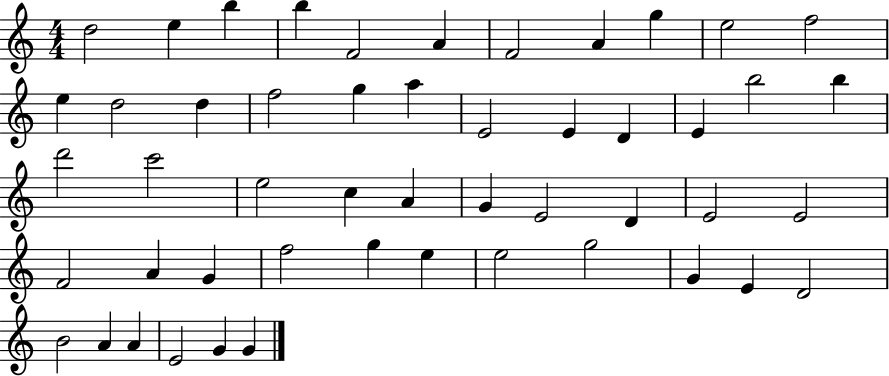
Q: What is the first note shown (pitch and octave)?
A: D5